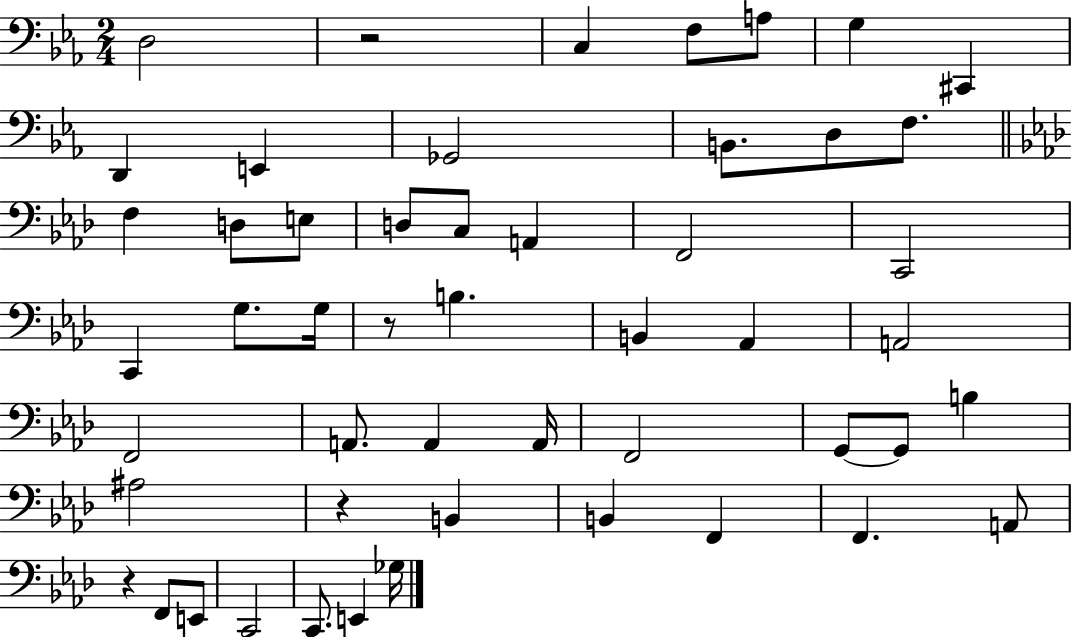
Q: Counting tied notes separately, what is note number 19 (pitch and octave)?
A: F2